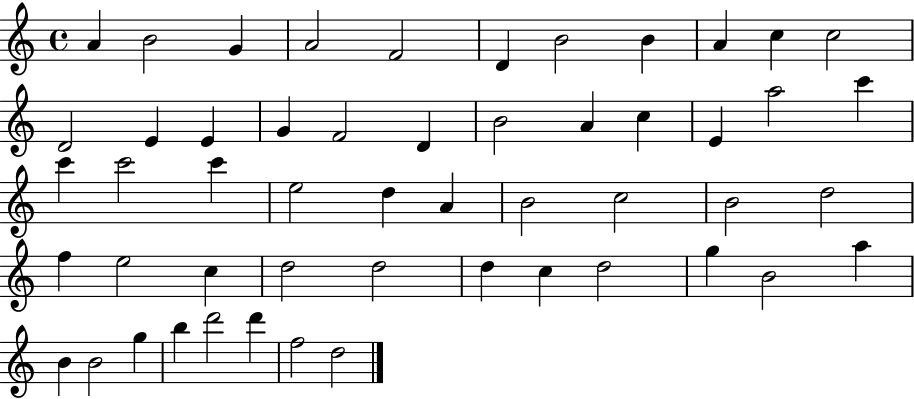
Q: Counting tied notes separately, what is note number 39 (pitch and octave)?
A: D5